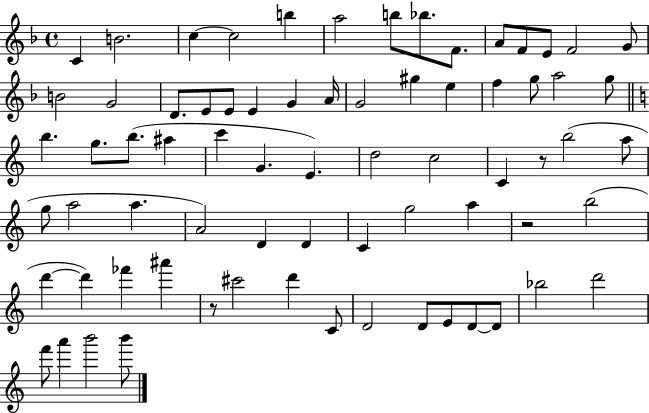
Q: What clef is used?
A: treble